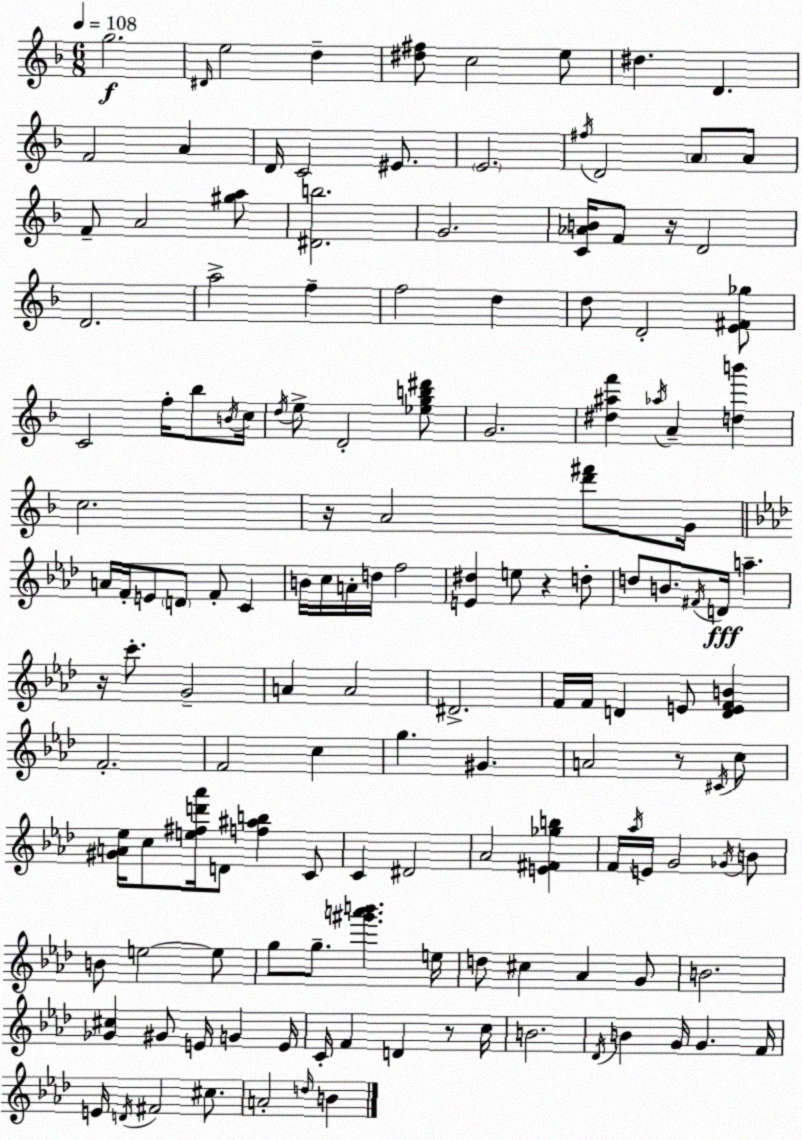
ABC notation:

X:1
T:
M:6/8
L:1/8
Q:1/4=108
K:F
!f!g6 | {^D/2} e4 !tenuto!=d2 | [^d^f] c4 e | ^d3 =D3 |
F4 A2 | D/2 C4 ^E3/2 | E6 | {/^f/2} D4 A A |
!tenuto!F A4 [^ga] | [^D=b]6 | G6 | [C_A=B]/2 F z/2 D4 |
D6 | !accent!a4 !tenuto!f2 | f4 d2 | d .D4 [E^F_g] |
C4 .f/2 b {/=B/2} c/2 | {/d/2} !accent!e .D4 [_eg=b^d'] | G6 | [^d^af']2 {/_a/2} !tenuto!=A2 [=d=b']2 |
c6 | z/2 A4 [d'^f'] G/2 ||
K:Ab
=A/2 .F/2 =E =D .F C2 | =B/2 c/2 .=A/2 =d/2 f4 | [=E^d]2 =e z2 .=d | =d =B3/2 {/^F/2} !fff!=D/2 !tenuto!=a3 |
z/2 .c'3/2 !tenuto!G4 | =A2 =A4 | !accent!^D6 | F/2 F/2 =D2 =E [=D=EF=B]2 |
.F6 | F4 c2 | g3 ^G3 | =A4 z {/^C/2} =c |
[^G=Ae]/2 c [=e^f=d'_a']/2 =D [=f^a=b]2 C | C2 ^D4 | A4 [=E^F_g=b]2 | F/2 {/a/2} =E/2 G4 {/_G/2} =B |
=B =e4- =e | g !tenuto!g3/2 [^g'=a'=b']3 =e/2 | =d ^c2 A2 G | =B6 |
[_G^c]2 ^G =E/2 =G2 =E/2 | .C/2 F2 =D2 z c/2 | =B6 | {/D/2} =B2 G/2 G3 F/2 |
=E/2 {/=D/2} ^F4 ^c3/2 | .=A4 {=d/2} =B2 |]